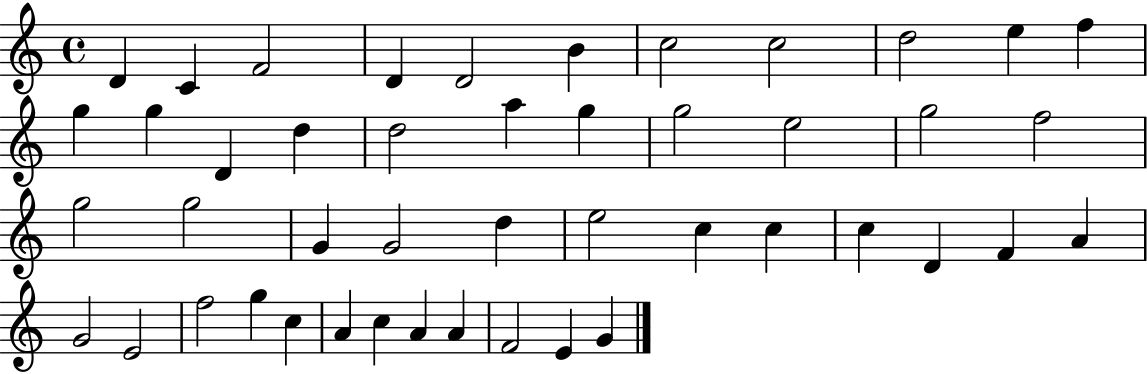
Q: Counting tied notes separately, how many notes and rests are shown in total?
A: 46